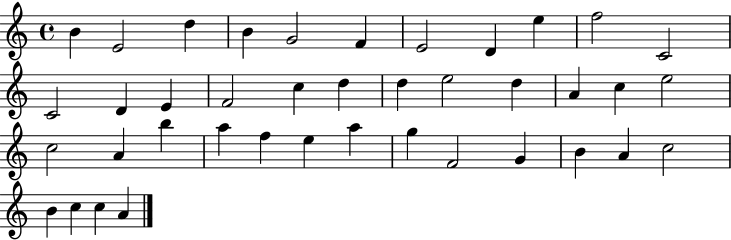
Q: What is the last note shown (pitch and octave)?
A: A4